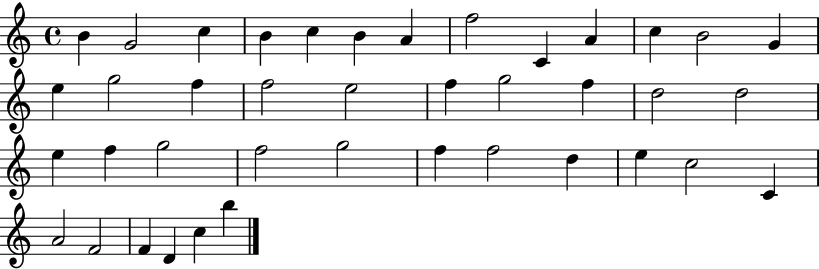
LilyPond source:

{
  \clef treble
  \time 4/4
  \defaultTimeSignature
  \key c \major
  b'4 g'2 c''4 | b'4 c''4 b'4 a'4 | f''2 c'4 a'4 | c''4 b'2 g'4 | \break e''4 g''2 f''4 | f''2 e''2 | f''4 g''2 f''4 | d''2 d''2 | \break e''4 f''4 g''2 | f''2 g''2 | f''4 f''2 d''4 | e''4 c''2 c'4 | \break a'2 f'2 | f'4 d'4 c''4 b''4 | \bar "|."
}